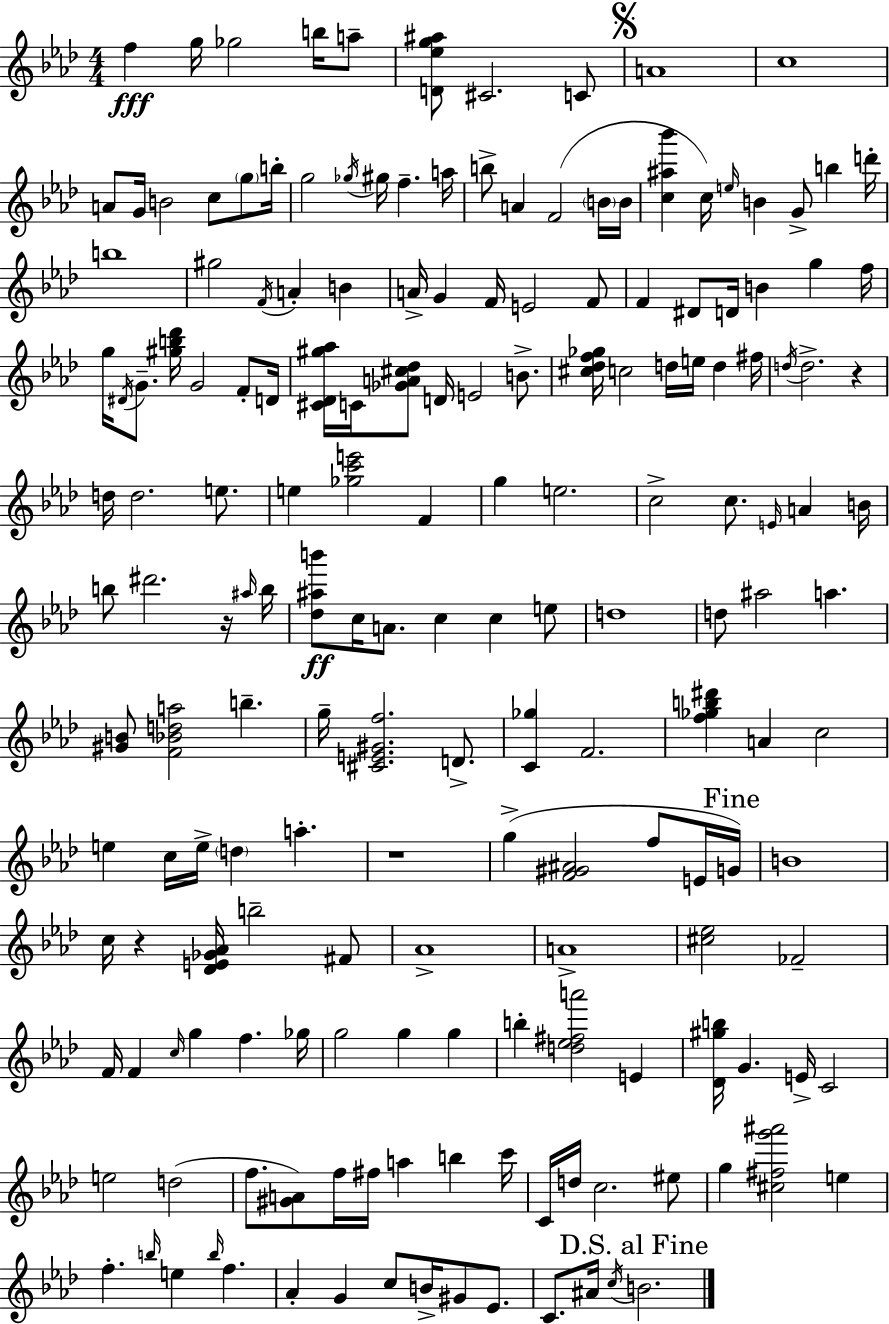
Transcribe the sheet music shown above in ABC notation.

X:1
T:
M:4/4
L:1/8
K:Fm
!fff!f2 g/2 _g4 =b/2 !tenuto!=a | [=Deg^a] ^C6 =C !segno!| =A8 | c8 |
=A G/2 =B4 c g .=b/2 | g4 {/_g/2} ^g/2 !tenuto!f3 =a/2 | !accent!=b =A2 (F4 =B/2 =B/2 | [c^ab']2 c/2) {=e/2} =B2 !accent!G =b2 .=d'/2 |
=b8 | ^g4 {/F/2} .=A2 =B2 | !accent!=A/2 G2 F/2 =E4 F | F2 ^D =D/2 =B2 g2 f/2 |
g/2 {/^D/2} !tenuto!G3/2 [^g=b_d']/2 =G4 .F =D/2 | [^CD^ga]/2 =C/2 [_G=A^cd] =D/2 =E4 !accent!=B3/2 | [^cdf_g]/2 =c4 =d/2 =e/2 =d2 ^f/2 | {/=d/2} !accent!=d6 z2 |
=d/2 =d6 =e3/2 | =e2 [_gc'=e']4 F2 | g2 =e6 | !accent!c4 c3/2 {=E/2} =A2 =B/2 |
=b ^d'6 z/2 {^a/2} =b/2 | !ff![d^a=b'] c/2 =A3/2 c2 c2 =e | =d8 | =d ^a4 =a3 |
[^G=B] [F_B=d=a]4 !tenuto!=b3 | !tenuto!g/2 [^C=E^Gf]6 !accent!=D3/2 | [C_g]2 F6 | [f_g=b^d']2 =A2 c4 |
=e2 c/2 !accent!=e/2 =d2 .=a3 | z8 | (!accent!g2 [F^G^A]4 f =E/2 =G/2) "^Fine"| =B8 |
c/2 z2 [D=E_GA]/2 !tenuto!=b4 ^F | !accent!A8 | !accent!=A8 | [^ce]4 !tenuto!_F4 |
F/2 F2 {c/2} g2 f3 _g/2 | g4 g2 g2 | .=b2 [=de^f=a']4 =E2 | [D^g=b]/2 =G3 !accent!=E/2 C4 |
=e4 (=d4 | f3/2 [^G=A]) f/2 ^f/2 =a2 =b2 c'/2 | C/2 =d/2 c6 ^e | g2 [^c^fg'^a']4 =e2 |
.f3 {=b/2} =e2 {=b/2} f3 | .A2 G2 c !accent!=B/2 ^G E3/2 | C3/2 ^A/2 {/c/2} =B6 "^D.S. al Fine"|]